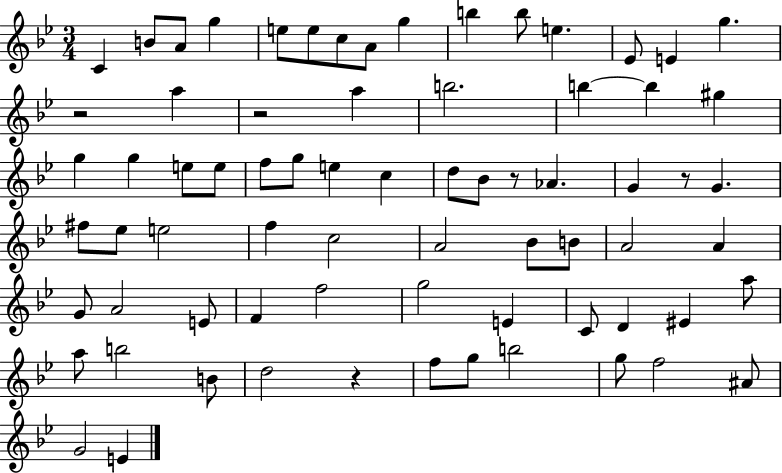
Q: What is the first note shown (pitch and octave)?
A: C4